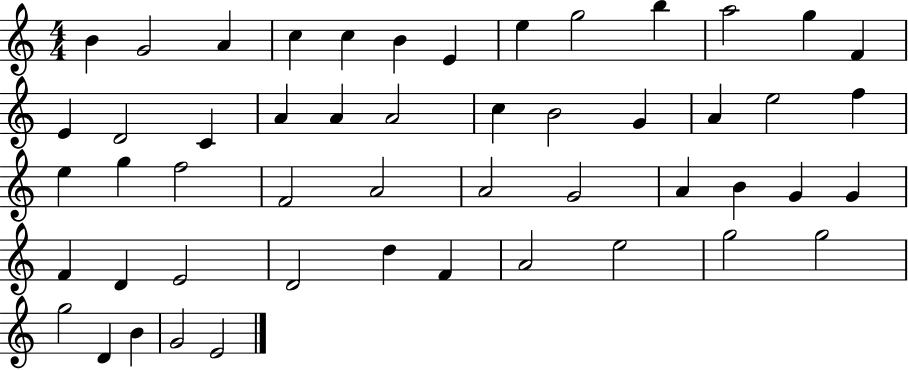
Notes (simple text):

B4/q G4/h A4/q C5/q C5/q B4/q E4/q E5/q G5/h B5/q A5/h G5/q F4/q E4/q D4/h C4/q A4/q A4/q A4/h C5/q B4/h G4/q A4/q E5/h F5/q E5/q G5/q F5/h F4/h A4/h A4/h G4/h A4/q B4/q G4/q G4/q F4/q D4/q E4/h D4/h D5/q F4/q A4/h E5/h G5/h G5/h G5/h D4/q B4/q G4/h E4/h